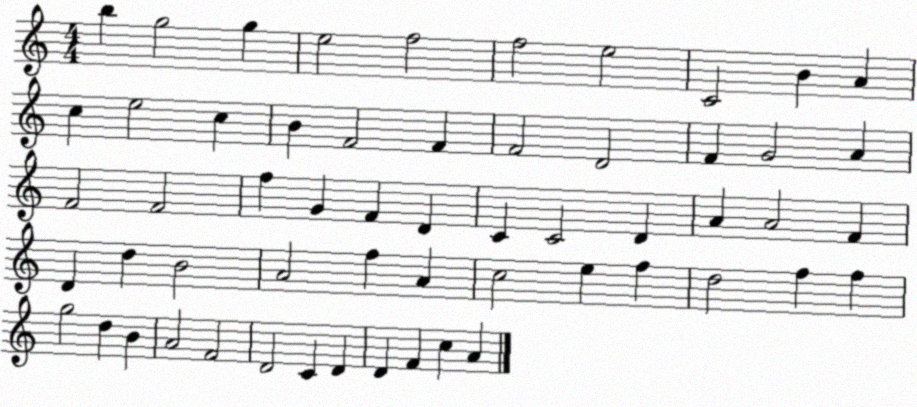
X:1
T:
M:4/4
L:1/8
K:C
b2 g4 g2 | e4 f4 | f4 e4 | C4 B2 A2 |
c2 e4 c2 | B2 F4 F2 | F4 D4 | F2 G4 A2 |
F4 F4 | f2 G2 F2 D2 | C2 C4 D2 | A2 A4 F2 |
D2 d2 B4 | A4 f2 A2 | c4 e2 f2 | d4 f2 f2 |
g4 d2 B2 | A4 F4 | D4 C2 D2 | D2 F2 c2 A2 |]